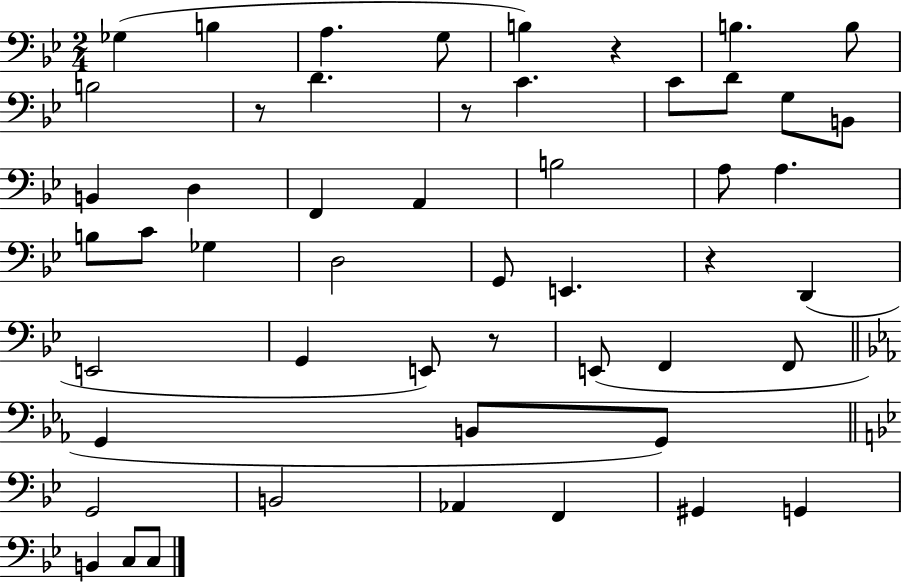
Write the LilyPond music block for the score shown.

{
  \clef bass
  \numericTimeSignature
  \time 2/4
  \key bes \major
  ges4( b4 | a4. g8 | b4) r4 | b4. b8 | \break b2 | r8 d'4. | r8 c'4. | c'8 d'8 g8 b,8 | \break b,4 d4 | f,4 a,4 | b2 | a8 a4. | \break b8 c'8 ges4 | d2 | g,8 e,4. | r4 d,4( | \break e,2 | g,4 e,8) r8 | e,8( f,4 f,8 | \bar "||" \break \key ees \major g,4 b,8 g,8) | \bar "||" \break \key g \minor g,2 | b,2 | aes,4 f,4 | gis,4 g,4 | \break b,4 c8 c8 | \bar "|."
}